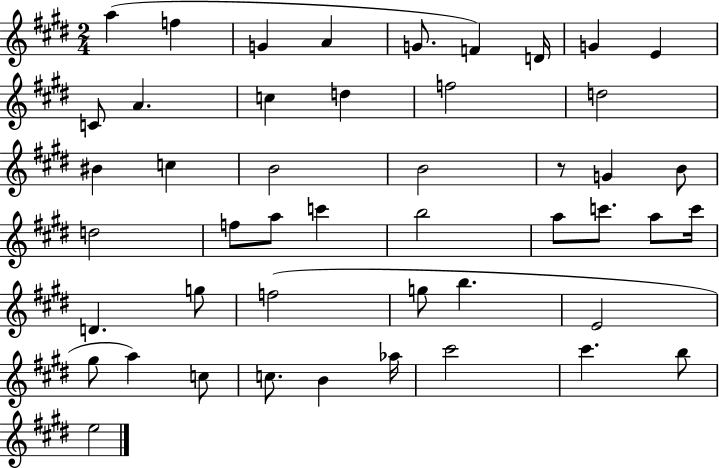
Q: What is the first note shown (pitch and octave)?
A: A5